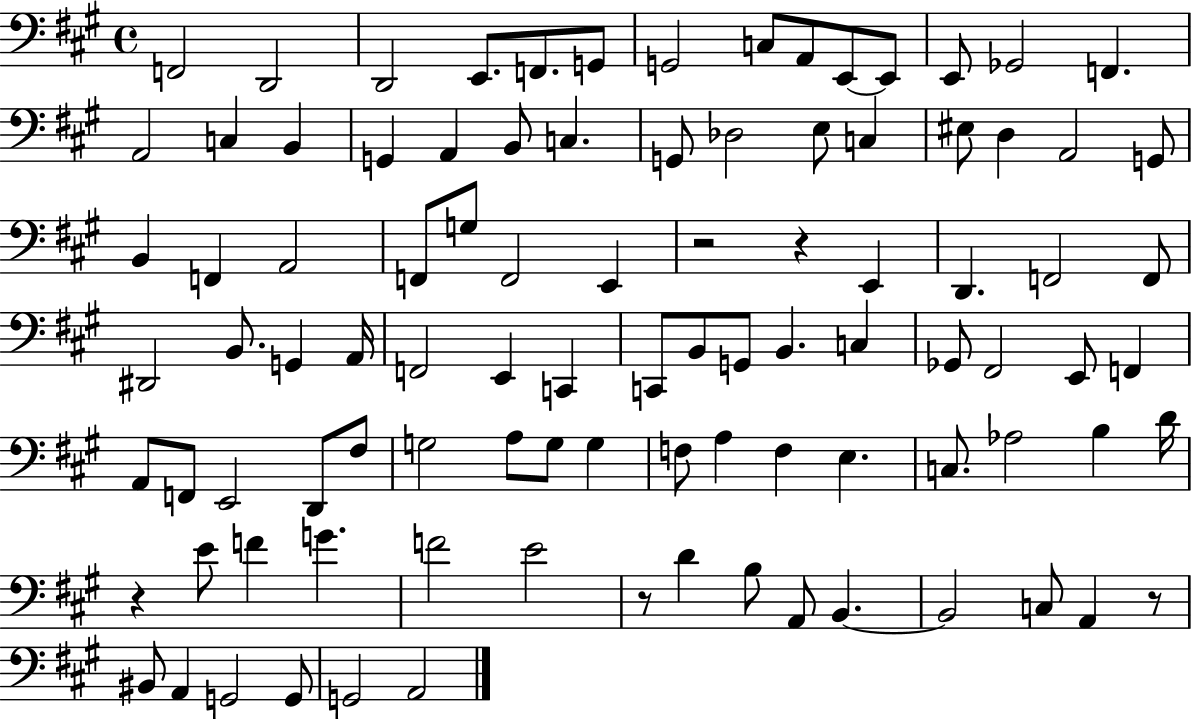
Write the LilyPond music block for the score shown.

{
  \clef bass
  \time 4/4
  \defaultTimeSignature
  \key a \major
  f,2 d,2 | d,2 e,8. f,8. g,8 | g,2 c8 a,8 e,8~ e,8 | e,8 ges,2 f,4. | \break a,2 c4 b,4 | g,4 a,4 b,8 c4. | g,8 des2 e8 c4 | eis8 d4 a,2 g,8 | \break b,4 f,4 a,2 | f,8 g8 f,2 e,4 | r2 r4 e,4 | d,4. f,2 f,8 | \break dis,2 b,8. g,4 a,16 | f,2 e,4 c,4 | c,8 b,8 g,8 b,4. c4 | ges,8 fis,2 e,8 f,4 | \break a,8 f,8 e,2 d,8 fis8 | g2 a8 g8 g4 | f8 a4 f4 e4. | c8. aes2 b4 d'16 | \break r4 e'8 f'4 g'4. | f'2 e'2 | r8 d'4 b8 a,8 b,4.~ | b,2 c8 a,4 r8 | \break bis,8 a,4 g,2 g,8 | g,2 a,2 | \bar "|."
}